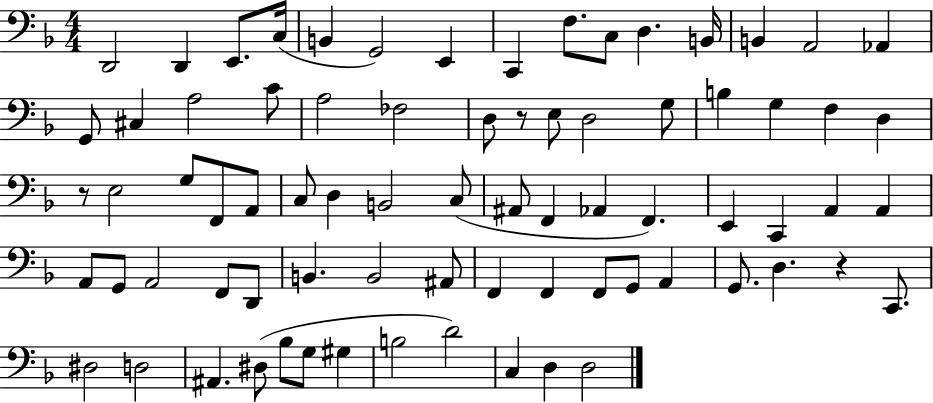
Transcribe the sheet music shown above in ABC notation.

X:1
T:
M:4/4
L:1/8
K:F clef=bass
D,,4 D,,2 E,,3/2 (C,/2 | =B,,2 G,,4) E,,2 | C,,2 F,3/2 C, D,3 =B,,/2 | =B,,2 A,,4 _A,,2 |
G,, ^C,2 A,4 =C | A,4 _F,4 | D, z E, D,4 G, | =B,2 G,2 F,2 D,2 |
z E,4 G, F,, A,, | C, D,2 =B,,4 (C, | ^A,, F,,2 _A,,2 F,,3) | E,,2 C,,2 A,,2 A,,2 |
A,, G,, A,,4 F,, D,, | =B,,3 =B,,4 ^A,, | F,,2 F,,2 F,, G,, A,,2 | G,,3/2 D,3 z2 C,,3/2 |
^D,4 =D,4 | ^A,,3 (^D, B, G, ^G,2 | =B,4 D4) | C,2 D,2 D,4 |]